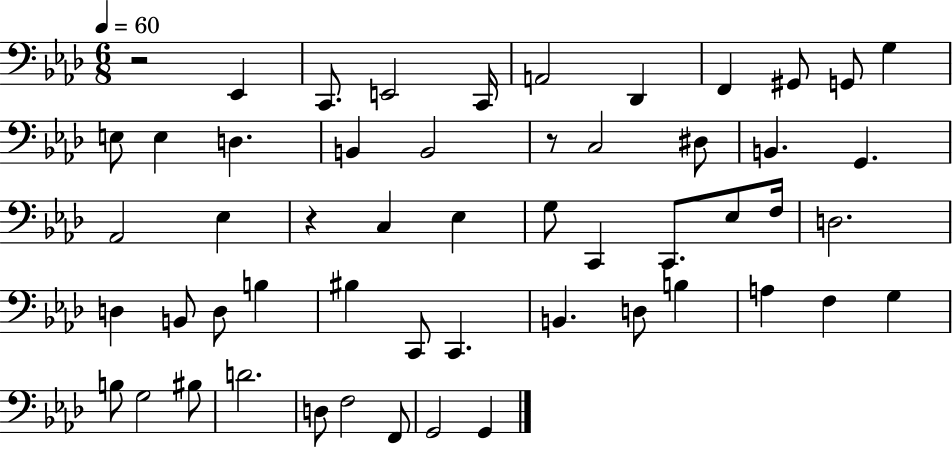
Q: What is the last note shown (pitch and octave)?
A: G2